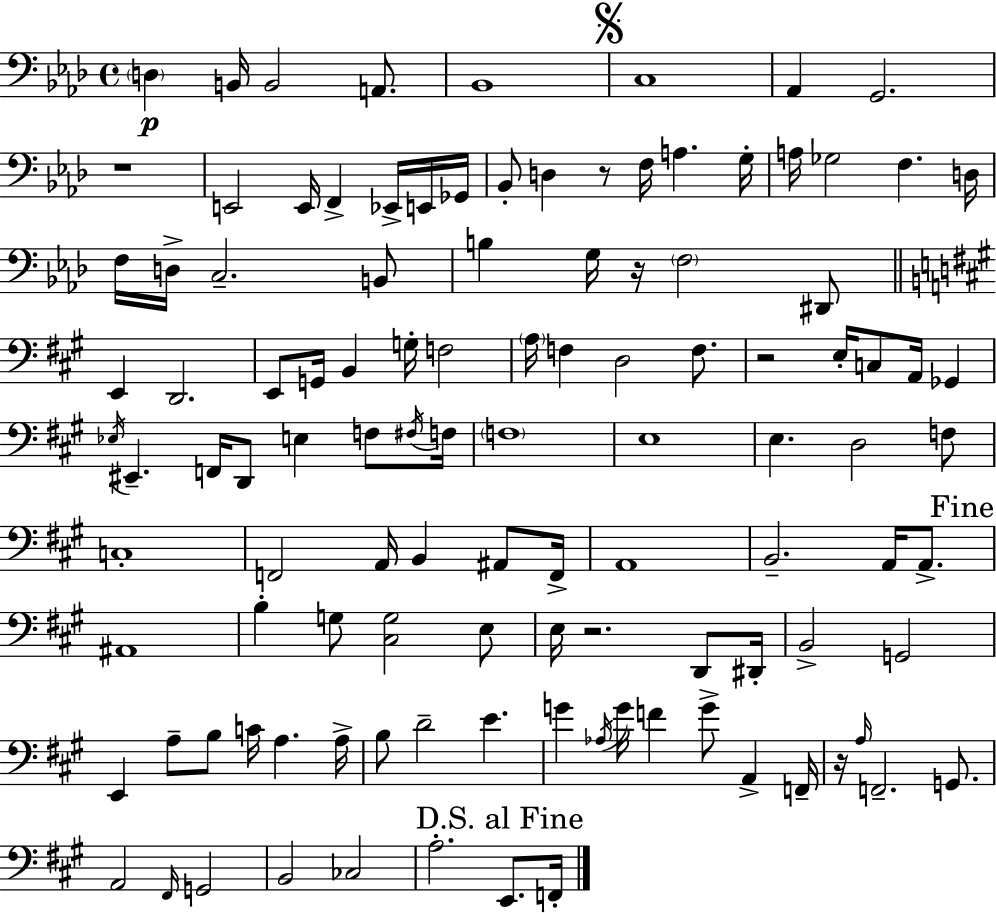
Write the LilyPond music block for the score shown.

{
  \clef bass
  \time 4/4
  \defaultTimeSignature
  \key aes \major
  \parenthesize d4\p b,16 b,2 a,8. | bes,1 | \mark \markup { \musicglyph "scripts.segno" } c1 | aes,4 g,2. | \break r1 | e,2 e,16 f,4-> ees,16-> e,16 ges,16 | bes,8-. d4 r8 f16 a4. g16-. | a16 ges2 f4. d16 | \break f16 d16-> c2.-- b,8 | b4 g16 r16 \parenthesize f2 dis,8 | \bar "||" \break \key a \major e,4 d,2. | e,8 g,16 b,4 g16-. f2 | \parenthesize a16 f4 d2 f8. | r2 e16-. c8 a,16 ges,4 | \break \acciaccatura { ees16 } eis,4.-- f,16 d,8 e4 f8 \acciaccatura { fis16 } f16 | \parenthesize f1 | e1 | e4. d2 f8 | \break c1-. | f,2 a,16 b,4 ais,8 f,16-> | a,1 | b,2.-- a,16 a,8.-> | \break \once \override Score.RehearsalMark.break-visibility = #begin-of-line-invisible \once \override Score.RehearsalMark.self-alignment-X = #RIGHT \mark "Fine" ais,1 | b4-. g8 <cis g>2 e8 | e16 r2. d,8 dis,16-. | b,2-> g,2 | \break e,4 a8-- b8 c'16 a4. a16-> | b8 d'2-- e'4. | g'4 \acciaccatura { aes16 } g'16 f'4 g'8-> a,4-> f,16-- | r16 \grace { a16 } f,2.-- g,8. | \break a,2 \grace { fis,16 } g,2 | b,2 ces2 | a2.-. e,8. f,16-. | \once \override Score.RehearsalMark.break-visibility = #begin-of-line-invisible \once \override Score.RehearsalMark.self-alignment-X = #RIGHT \mark "D.S. al Fine" \bar "|."
}